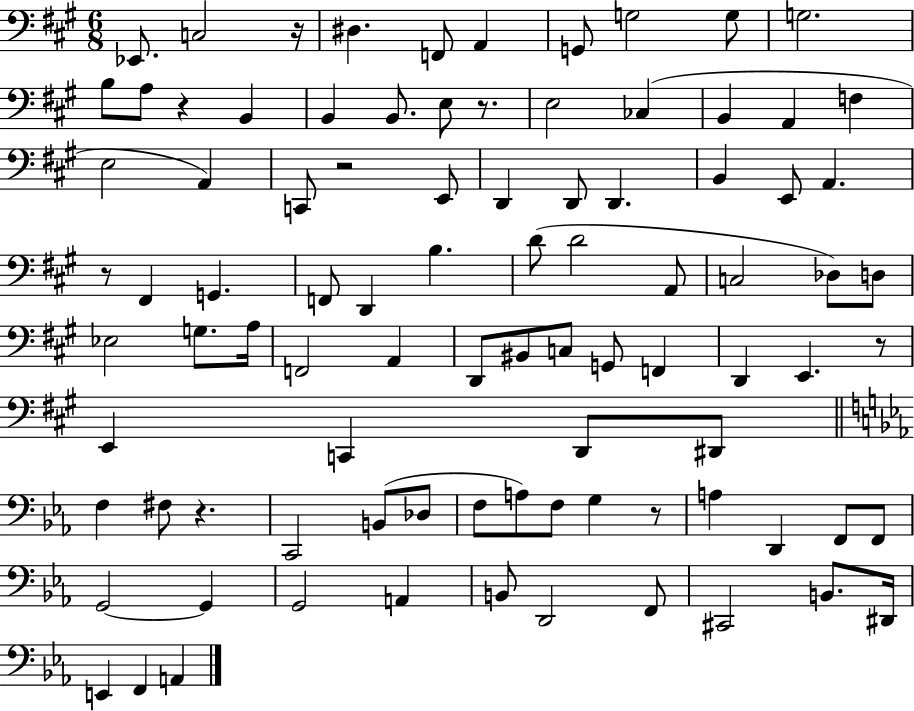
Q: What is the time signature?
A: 6/8